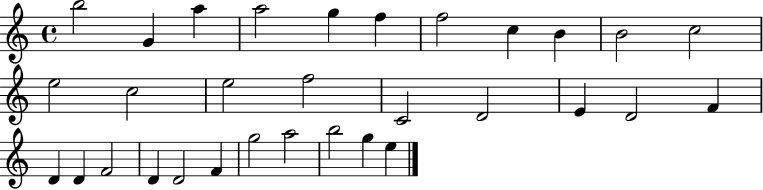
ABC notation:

X:1
T:
M:C
L:1/8
K:C
b4 G2 a2 | a4 g2 f2 | f4 c2 B2 | B4 c4 |
e4 c4 | e4 f4 | C4 D4 | E2 D4 F2 |
D2 D2 F4 | D2 D4 F2 | g4 a4 | b4 g2 e2 |]